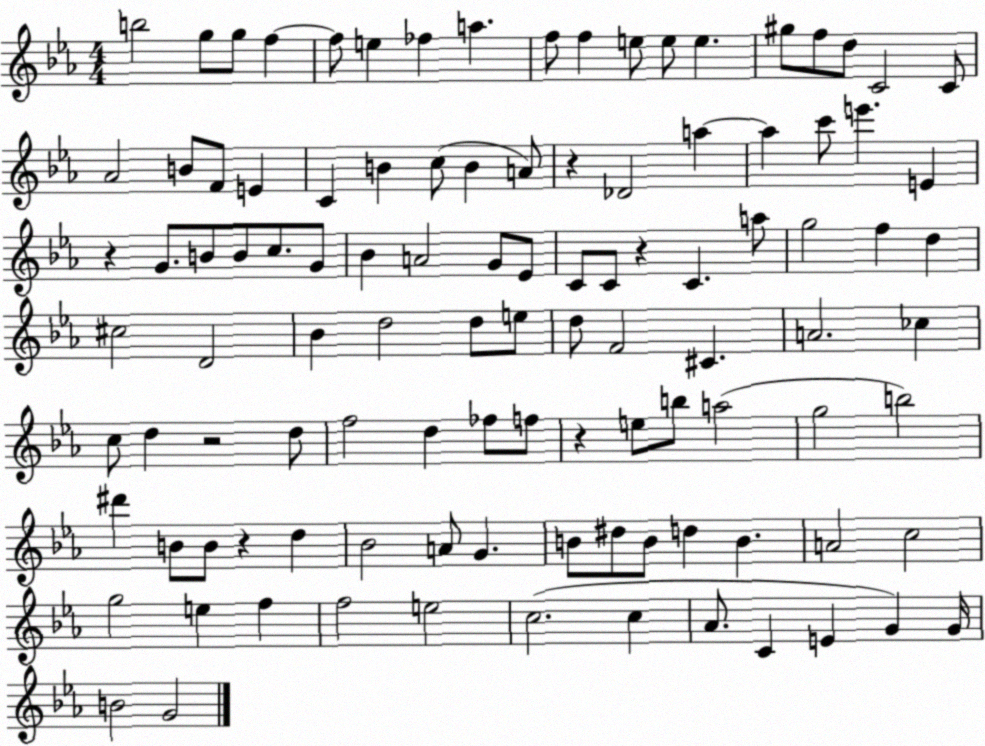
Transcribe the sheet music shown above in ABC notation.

X:1
T:
M:4/4
L:1/8
K:Eb
=b4 g g f2- | f =e2 _f2 =a3 | f f2 =e =e =e3 | ^g f d C4 C |
A4 =B F =E2 | C2 =B2 (c =B2 =A) | z2 _D4 =a2- | =a2 c' =e'3 =E2 |
z2 G3/2 =B =B c3/2 G | B2 =A4 G E | C C z2 C3 =a | g4 f2 d2 |
^c4 D4 | B2 d4 d =e | d F4 ^C3 | =A6 _c2 |
c d2 z4 d | f4 d2 _f =f | z2 =e =b (=a4 | g4 =b4) |
^d'2 =B =B z2 =d2 | B4 =A G3 | =B ^d =B =d2 =B3 | =A4 c4 |
g4 =e2 f2 | f4 =e4 | (c6 c2 | A3/2 C2 =E2 G2) G/2 |
=B4 G4 |]